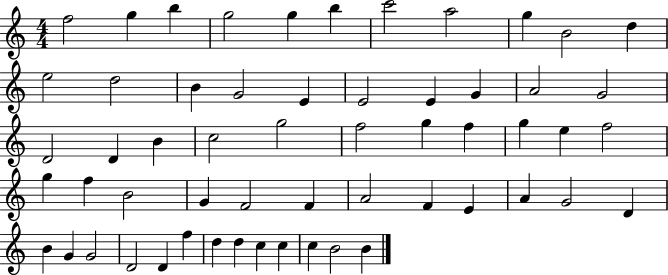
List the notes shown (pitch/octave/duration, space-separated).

F5/h G5/q B5/q G5/h G5/q B5/q C6/h A5/h G5/q B4/h D5/q E5/h D5/h B4/q G4/h E4/q E4/h E4/q G4/q A4/h G4/h D4/h D4/q B4/q C5/h G5/h F5/h G5/q F5/q G5/q E5/q F5/h G5/q F5/q B4/h G4/q F4/h F4/q A4/h F4/q E4/q A4/q G4/h D4/q B4/q G4/q G4/h D4/h D4/q F5/q D5/q D5/q C5/q C5/q C5/q B4/h B4/q